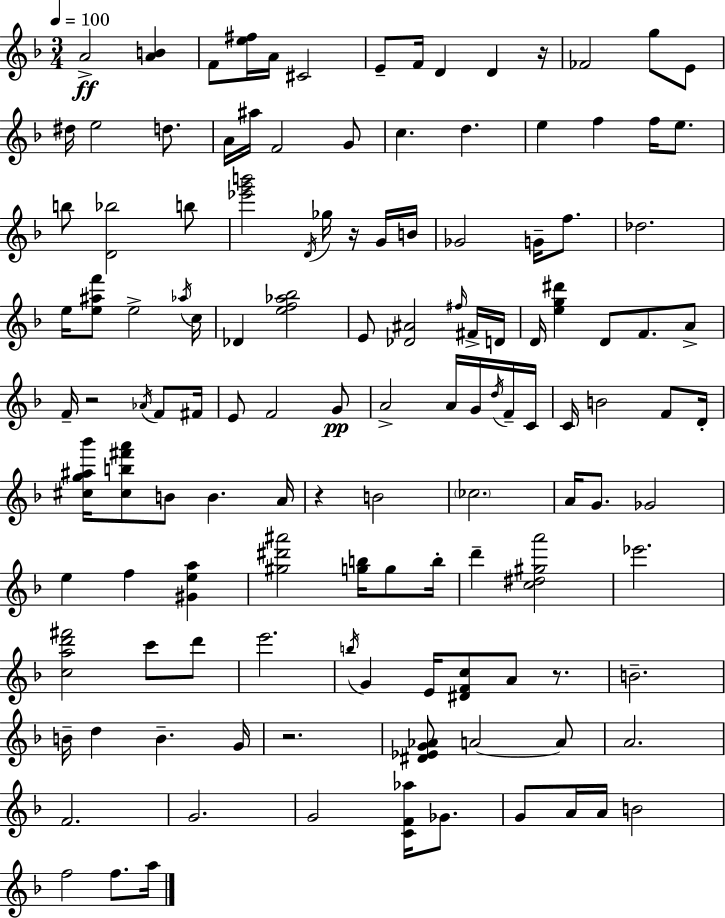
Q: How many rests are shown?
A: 6